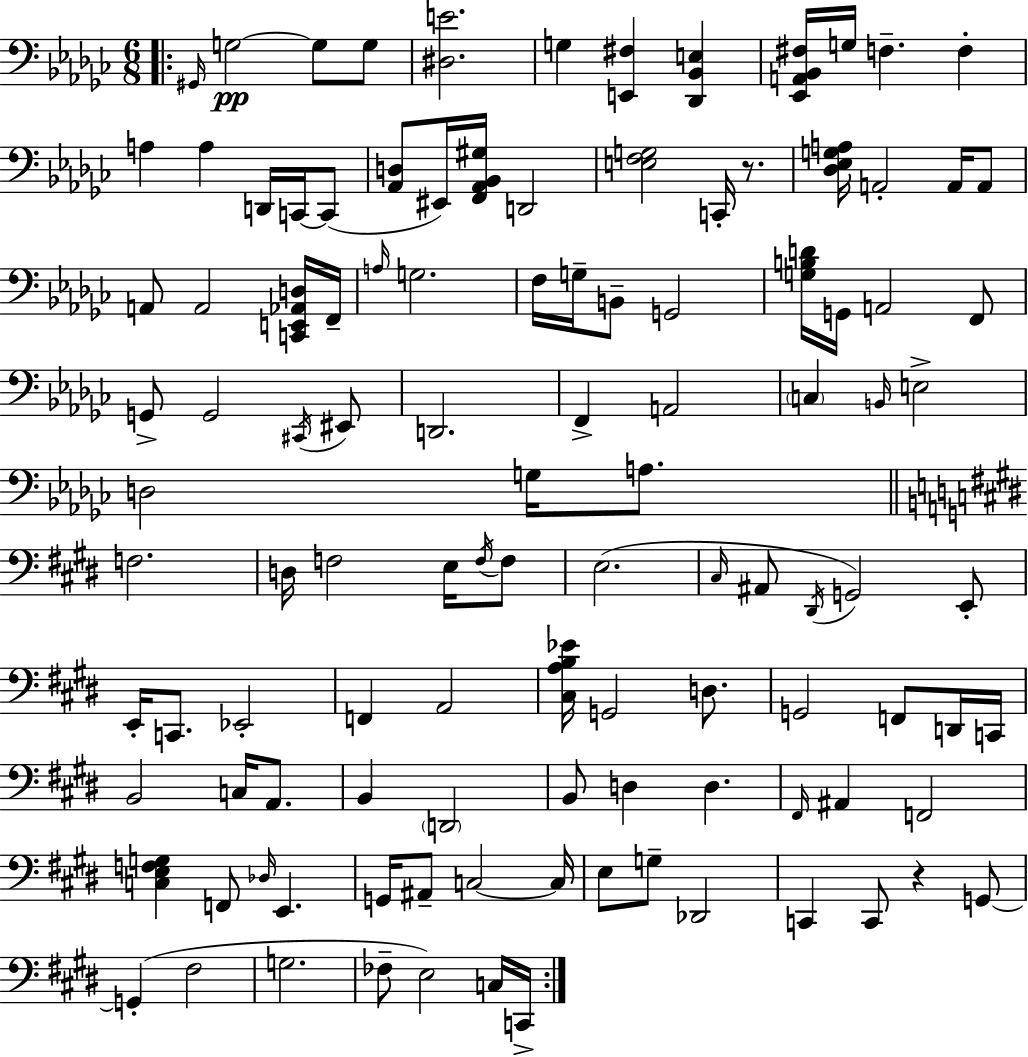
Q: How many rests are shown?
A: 2